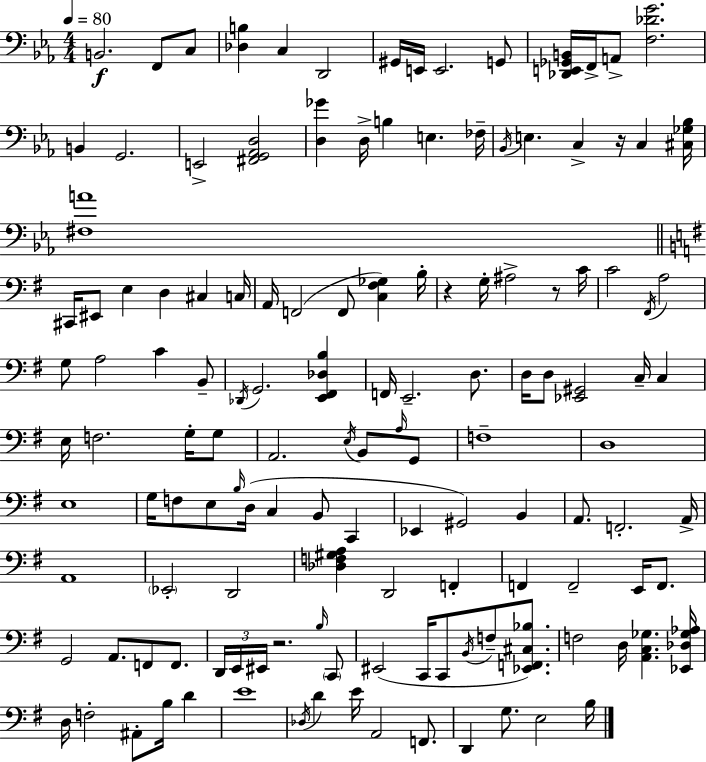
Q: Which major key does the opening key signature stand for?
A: Eb major